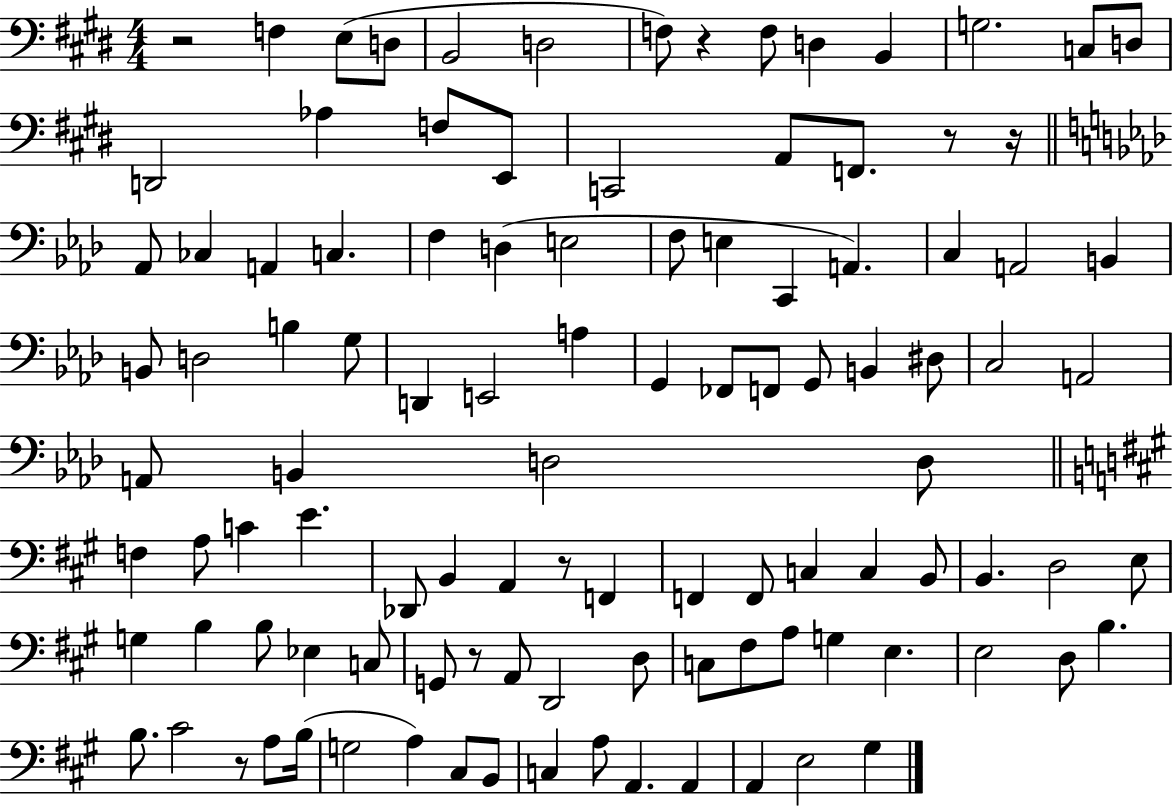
R/h F3/q E3/e D3/e B2/h D3/h F3/e R/q F3/e D3/q B2/q G3/h. C3/e D3/e D2/h Ab3/q F3/e E2/e C2/h A2/e F2/e. R/e R/s Ab2/e Cb3/q A2/q C3/q. F3/q D3/q E3/h F3/e E3/q C2/q A2/q. C3/q A2/h B2/q B2/e D3/h B3/q G3/e D2/q E2/h A3/q G2/q Fb2/e F2/e G2/e B2/q D#3/e C3/h A2/h A2/e B2/q D3/h D3/e F3/q A3/e C4/q E4/q. Db2/e B2/q A2/q R/e F2/q F2/q F2/e C3/q C3/q B2/e B2/q. D3/h E3/e G3/q B3/q B3/e Eb3/q C3/e G2/e R/e A2/e D2/h D3/e C3/e F#3/e A3/e G3/q E3/q. E3/h D3/e B3/q. B3/e. C#4/h R/e A3/e B3/s G3/h A3/q C#3/e B2/e C3/q A3/e A2/q. A2/q A2/q E3/h G#3/q